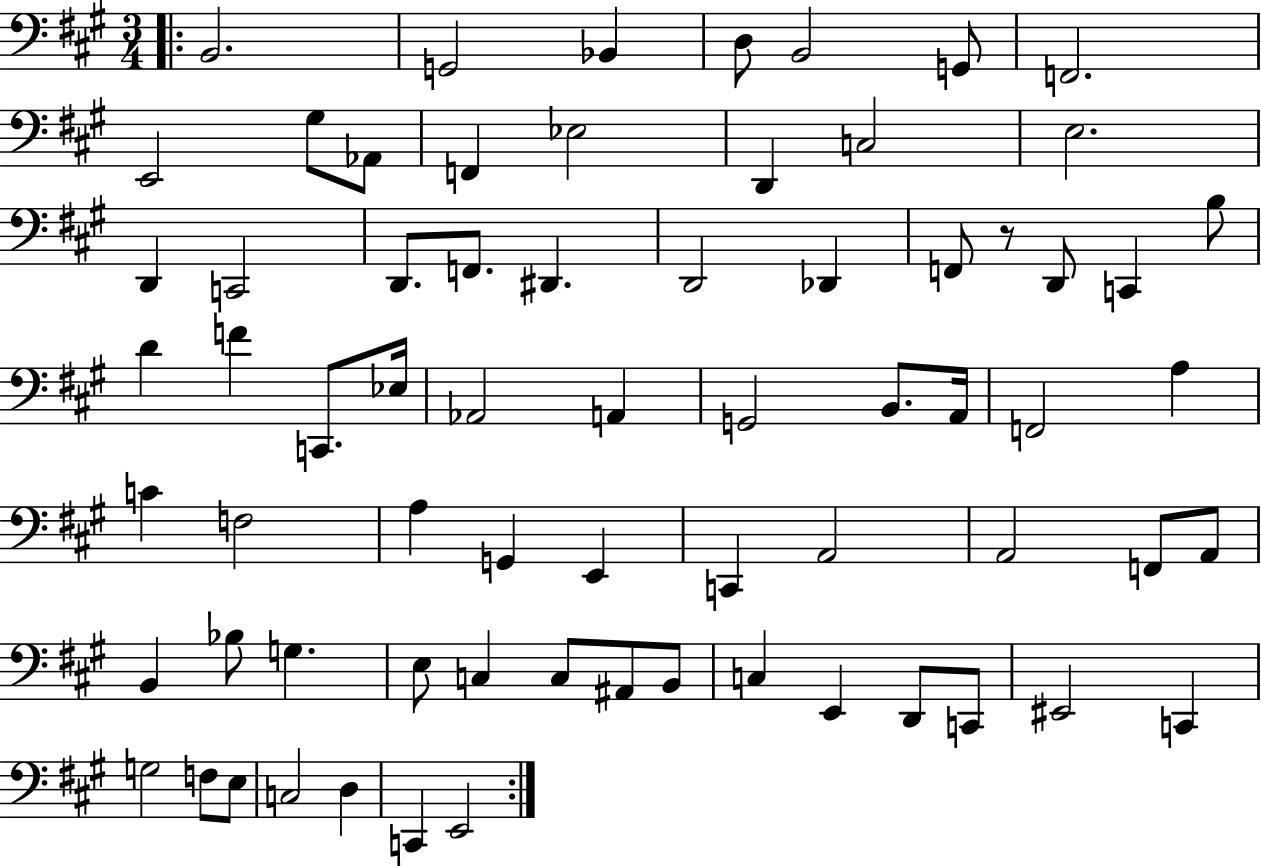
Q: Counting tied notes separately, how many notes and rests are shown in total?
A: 69